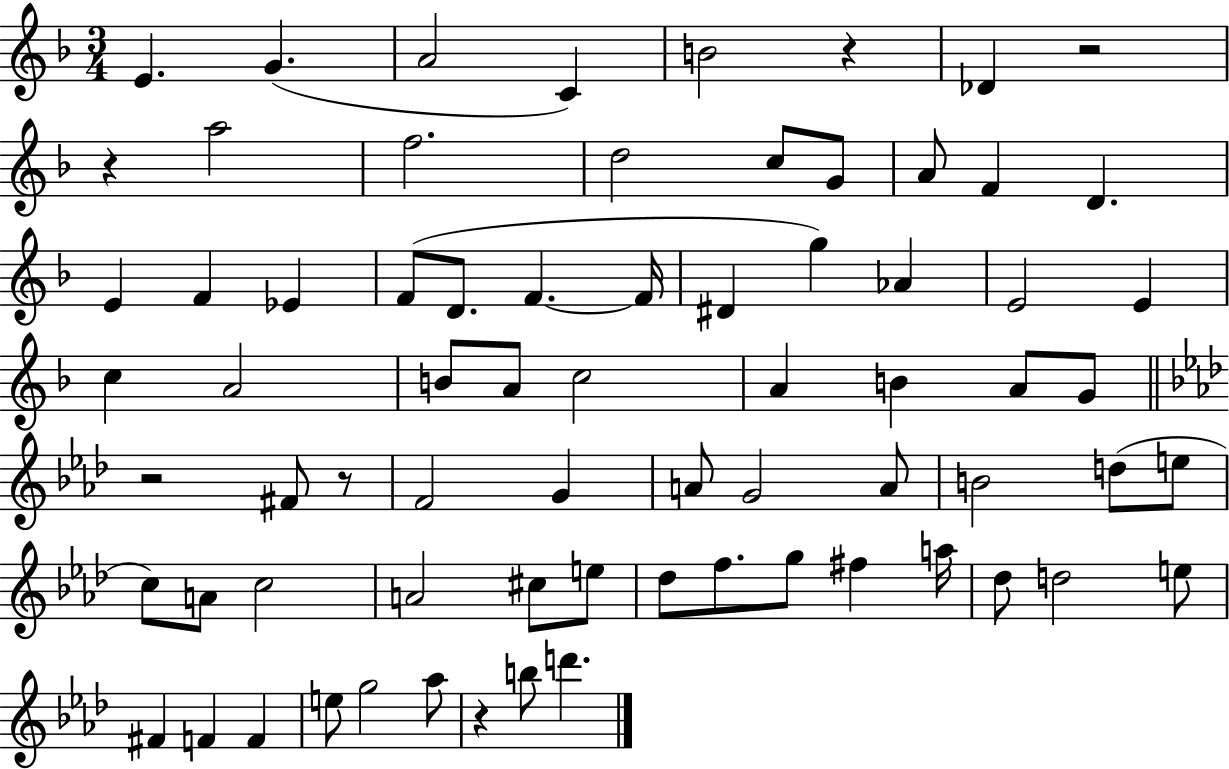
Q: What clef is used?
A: treble